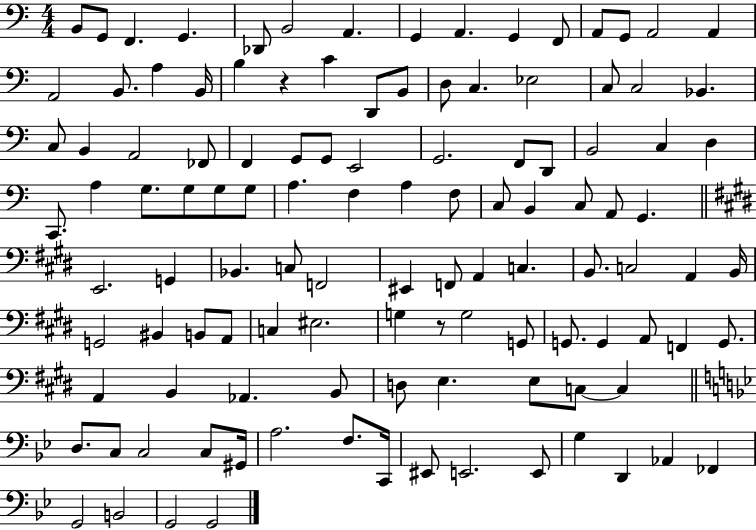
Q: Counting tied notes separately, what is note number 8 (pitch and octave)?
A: G2